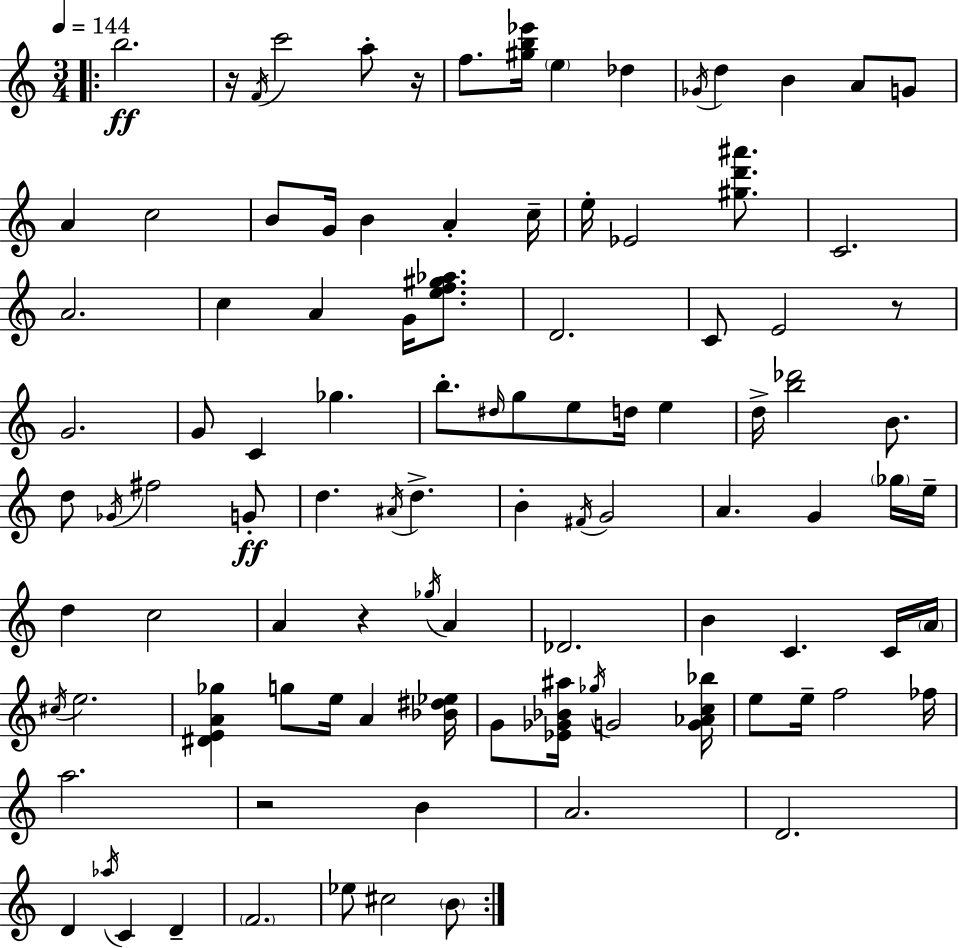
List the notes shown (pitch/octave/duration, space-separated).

B5/h. R/s {F4/s} C6/h A5/e R/s F5/e. [G#5,B5,Eb6]/s E5/q Db5/q {Gb4/s} D5/q B4/q A4/e G4/e A4/q C5/h B4/e G4/s B4/q A4/q C5/s E5/s Eb4/h [G#5,D6,A#6]/e. C4/h. A4/h. C5/q A4/q G4/s [E5,F5,G#5,Ab5]/e. D4/h. C4/e E4/h R/e G4/h. G4/e C4/q Gb5/q. B5/e. {D#5/s} G5/e E5/e D5/s E5/q D5/s [B5,Db6]/h B4/e. D5/e {Gb4/s} F#5/h G4/e D5/q. {A#4/s} D5/q. B4/q {F#4/s} G4/h A4/q. G4/q Gb5/s E5/s D5/q C5/h A4/q R/q {Gb5/s} A4/q Db4/h. B4/q C4/q. C4/s A4/s {C#5/s} E5/h. [D#4,E4,A4,Gb5]/q G5/e E5/s A4/q [Bb4,D#5,Eb5]/s G4/e [Eb4,Gb4,Bb4,A#5]/s {Gb5/s} G4/h [G4,Ab4,C5,Bb5]/s E5/e E5/s F5/h Fb5/s A5/h. R/h B4/q A4/h. D4/h. D4/q {Ab5/s} C4/q D4/q F4/h. Eb5/e C#5/h B4/e